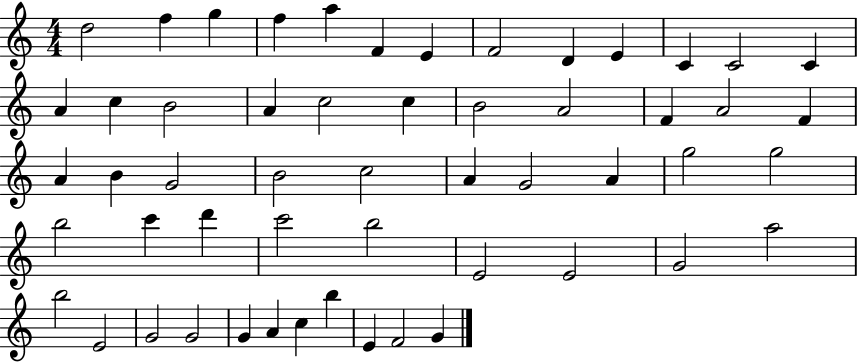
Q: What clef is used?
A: treble